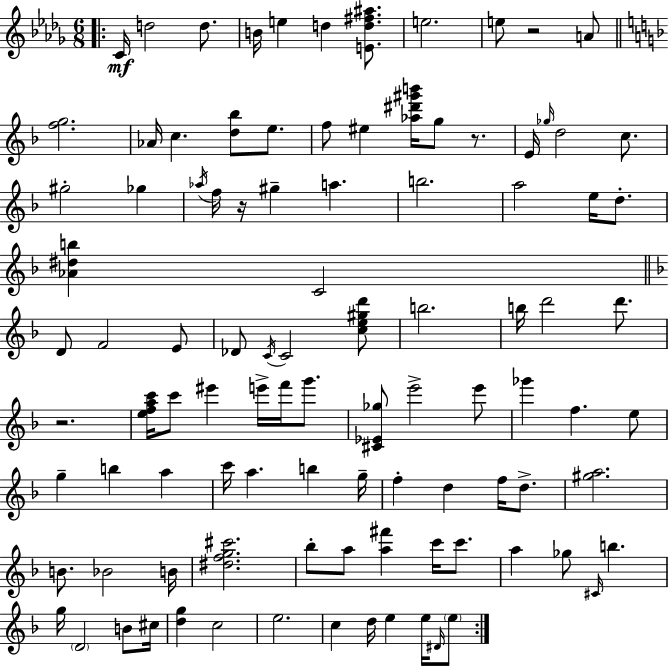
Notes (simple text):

C4/s D5/h D5/e. B4/s E5/q D5/q [E4,D5,F#5,A#5]/e. E5/h. E5/e R/h A4/e [F5,G5]/h. Ab4/s C5/q. [D5,Bb5]/e E5/e. F5/e E#5/q [Ab5,D#6,G#6,B6]/s G5/e R/e. E4/s {Gb5/s} D5/h C5/e. G#5/h Gb5/q {Ab5/s} F5/s R/s G#5/q A5/q. B5/h. A5/h E5/s D5/e. [Ab4,D#5,B5]/q C4/h D4/e F4/h E4/e Db4/e {C4/s} C4/h [C5,E5,G#5,D6]/e B5/h. B5/s D6/h D6/e. R/h. [E5,F5,A5,C6]/s C6/e E#6/q E6/s F6/s G6/e. [C#4,Eb4,Gb5]/e E6/h E6/e Gb6/q F5/q. E5/e G5/q B5/q A5/q C6/s A5/q. B5/q G5/s F5/q D5/q F5/s D5/e. [G#5,A5]/h. B4/e. Bb4/h B4/s [D#5,F5,G5,C#6]/h. Bb5/e A5/e [A5,F#6]/q C6/s C6/e. A5/q Gb5/e {C#4/s} B5/q. G5/s D4/h B4/e C#5/s [D5,G5]/q C5/h E5/h. C5/q D5/s E5/q E5/s {D#4/s} E5/e